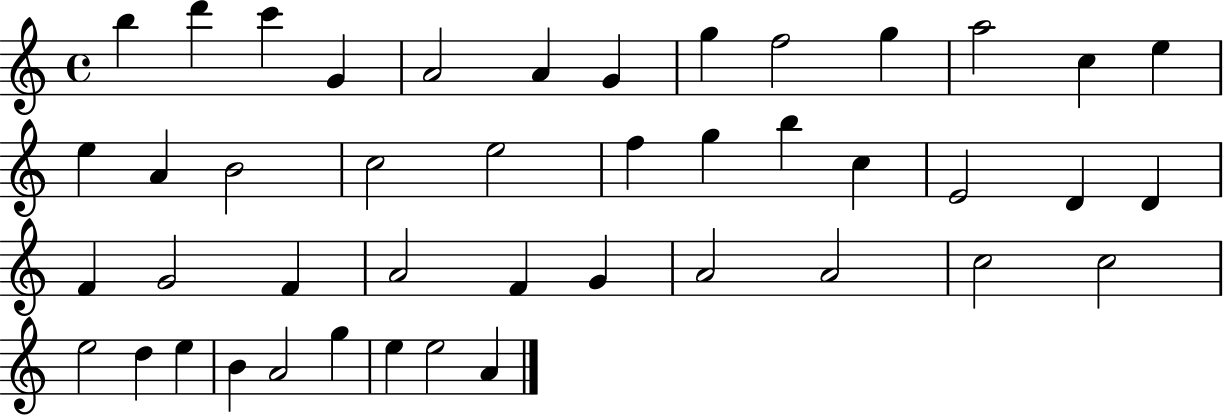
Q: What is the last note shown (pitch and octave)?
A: A4